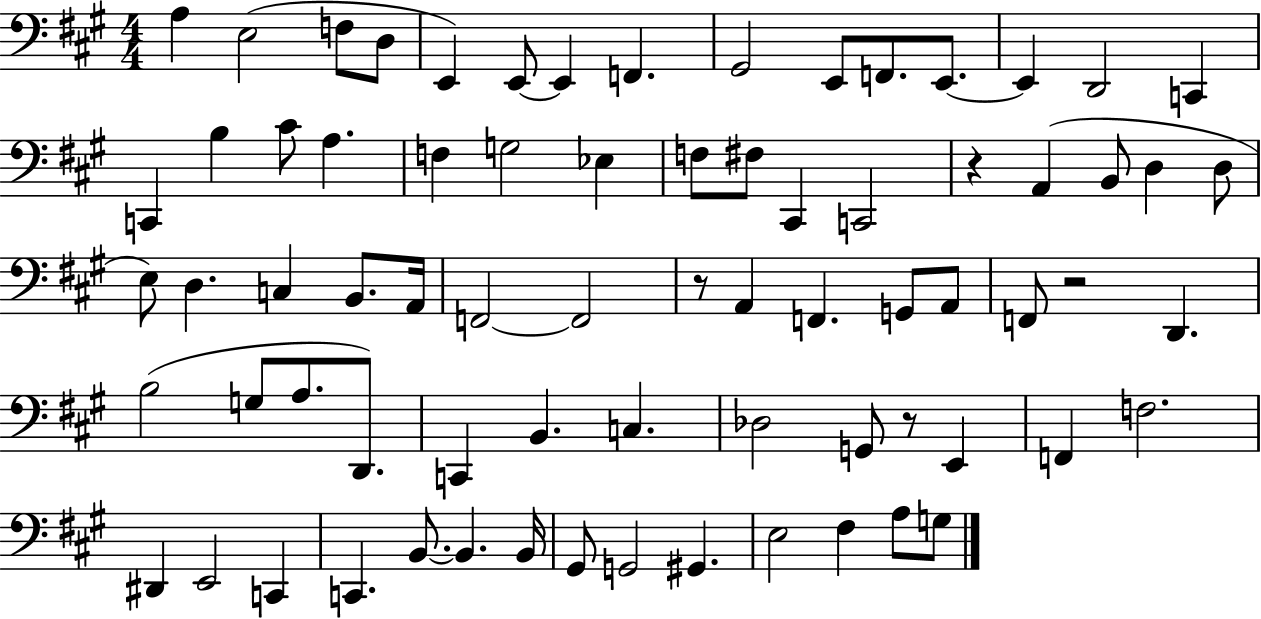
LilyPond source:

{
  \clef bass
  \numericTimeSignature
  \time 4/4
  \key a \major
  a4 e2( f8 d8 | e,4) e,8~ e,4 f,4. | gis,2 e,8 f,8. e,8.~ | e,4 d,2 c,4 | \break c,4 b4 cis'8 a4. | f4 g2 ees4 | f8 fis8 cis,4 c,2 | r4 a,4( b,8 d4 d8 | \break e8) d4. c4 b,8. a,16 | f,2~ f,2 | r8 a,4 f,4. g,8 a,8 | f,8 r2 d,4. | \break b2( g8 a8. d,8.) | c,4 b,4. c4. | des2 g,8 r8 e,4 | f,4 f2. | \break dis,4 e,2 c,4 | c,4. b,8.~ b,4. b,16 | gis,8 g,2 gis,4. | e2 fis4 a8 g8 | \break \bar "|."
}